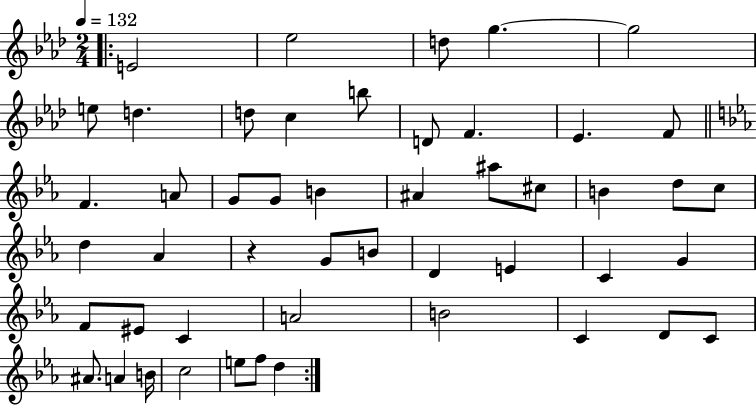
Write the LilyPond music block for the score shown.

{
  \clef treble
  \numericTimeSignature
  \time 2/4
  \key aes \major
  \tempo 4 = 132
  \repeat volta 2 { \bar ".|:" e'2 | ees''2 | d''8 g''4.~ | g''2 | \break e''8 d''4. | d''8 c''4 b''8 | d'8 f'4. | ees'4. f'8 | \break \bar "||" \break \key ees \major f'4. a'8 | g'8 g'8 b'4 | ais'4 ais''8 cis''8 | b'4 d''8 c''8 | \break d''4 aes'4 | r4 g'8 b'8 | d'4 e'4 | c'4 g'4 | \break f'8 eis'8 c'4 | a'2 | b'2 | c'4 d'8 c'8 | \break ais'8. a'4 b'16 | c''2 | e''8 f''8 d''4 | }
}